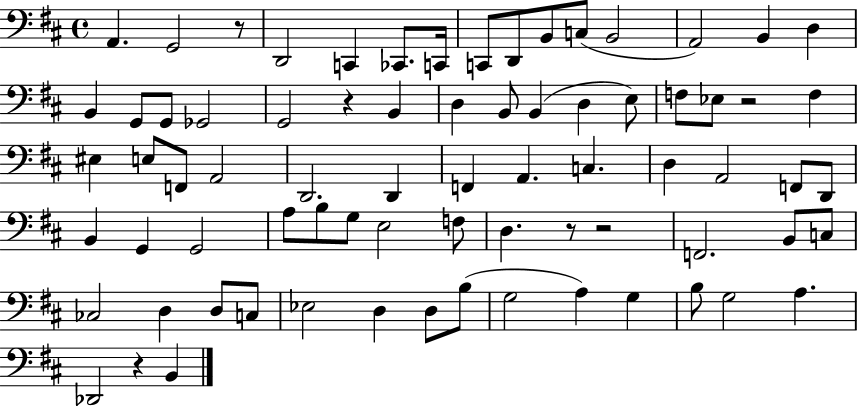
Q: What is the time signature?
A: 4/4